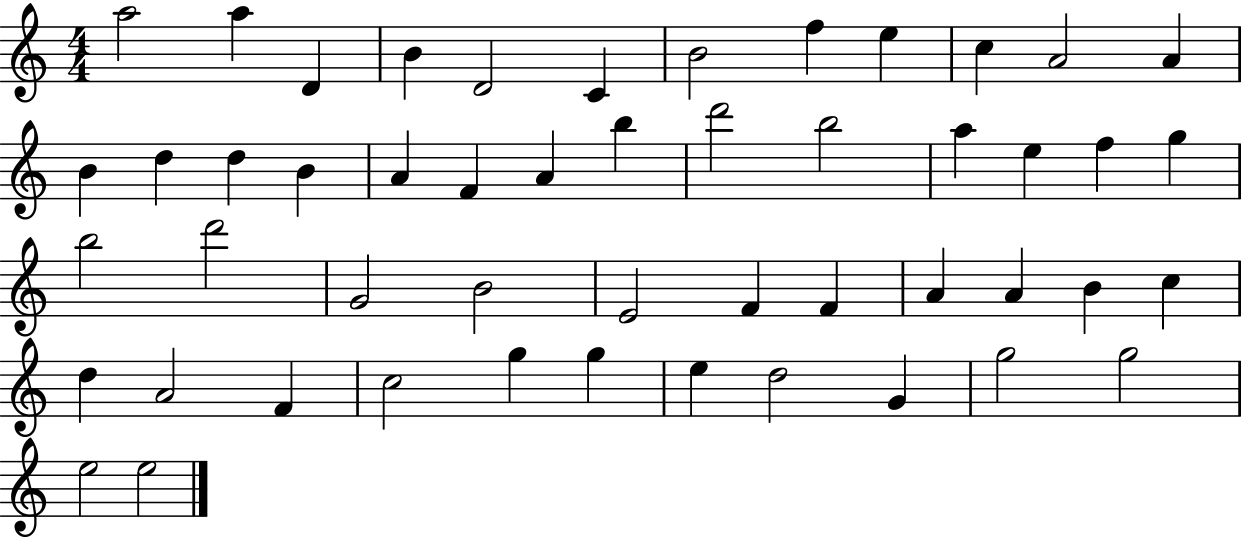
X:1
T:
M:4/4
L:1/8
K:C
a4 a2 D2 | B2 D4 C2 | B4 f2 e2 | c2 A4 A2 |
B2 d2 d2 B2 | A2 F2 A2 b2 | d'4 b4 | a2 e2 f2 g2 |
b4 d'4 | G4 B4 | E4 F2 F2 | A2 A2 B2 c2 |
d2 A4 F2 | c4 g2 g2 | e2 d4 G2 | g4 g4 |
e4 e4 |]